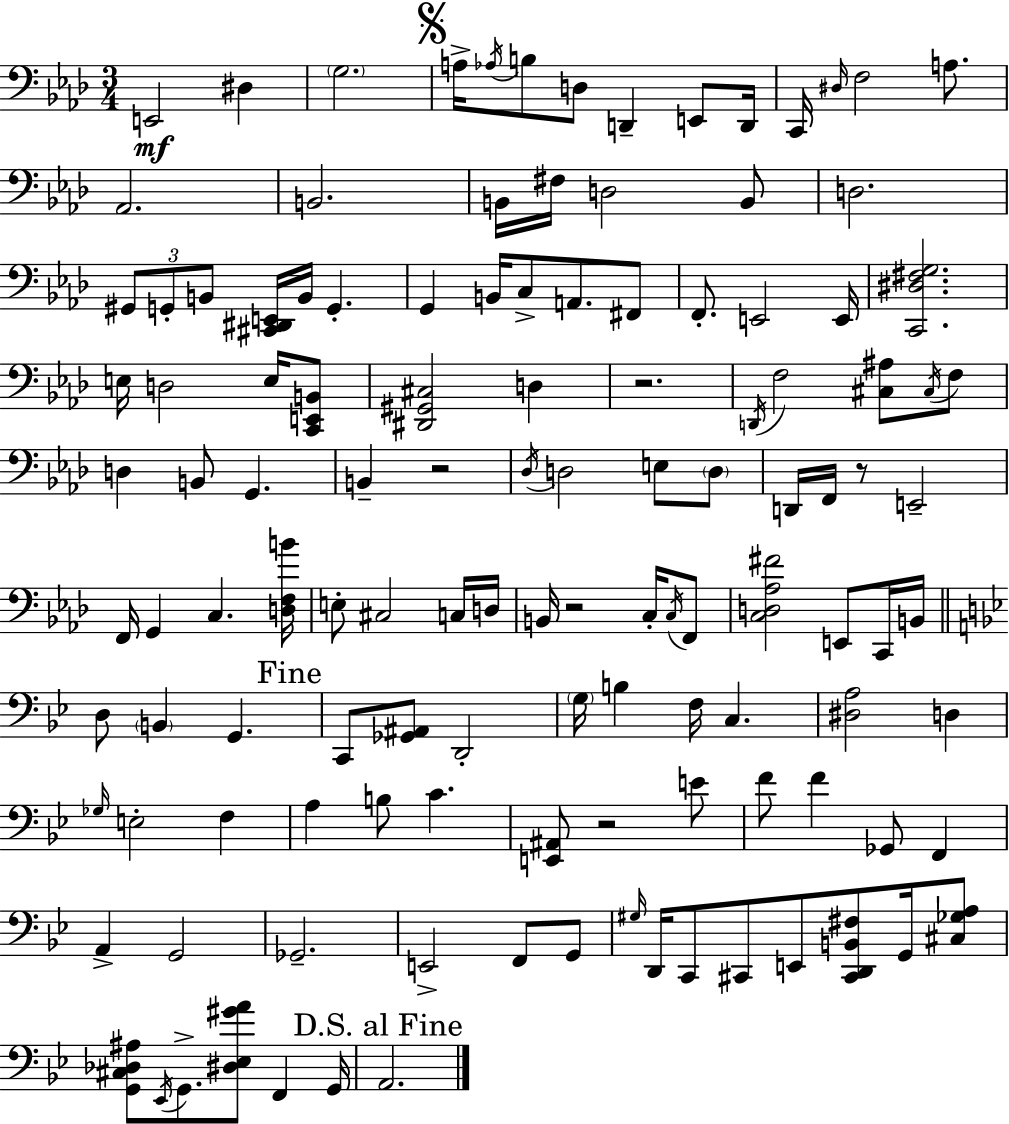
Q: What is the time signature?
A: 3/4